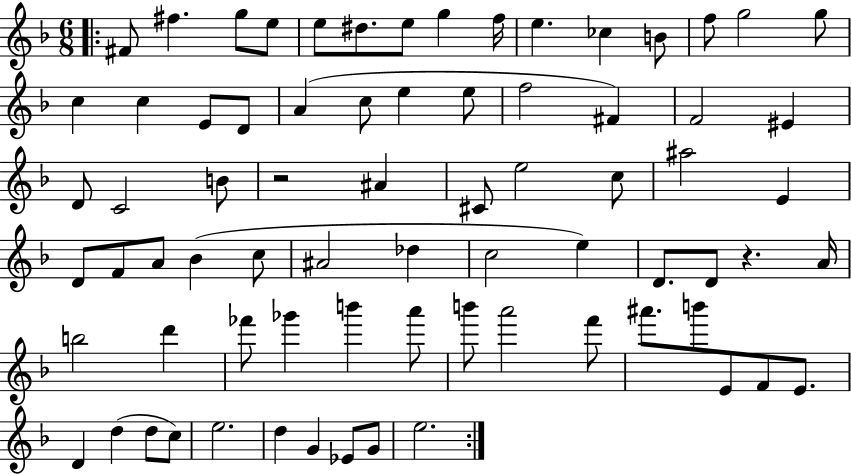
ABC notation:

X:1
T:
M:6/8
L:1/8
K:F
|: ^F ^f3 g e | e ^d3/2 e g2 f/2 | e3 _c2 =B | f g4 g |
c2 c2 E D | (A2 c e2 e | f4 ^F2) | F4 ^E2 |
D C4 =B | z4 ^A2 | ^C e4 =c | ^a4 E2 |
D F A (B2 c | ^A4 _d2 | c4 e2) | D3/2 D z3 A/2 |
=b4 d'2 | _f' _g'2 =b'2 a' | =b' a'4 f' | ^a'3/2 =b' E F E3/2 |
D2 (d2 d c) | e6 | d2 G2 _E G | e6 :|